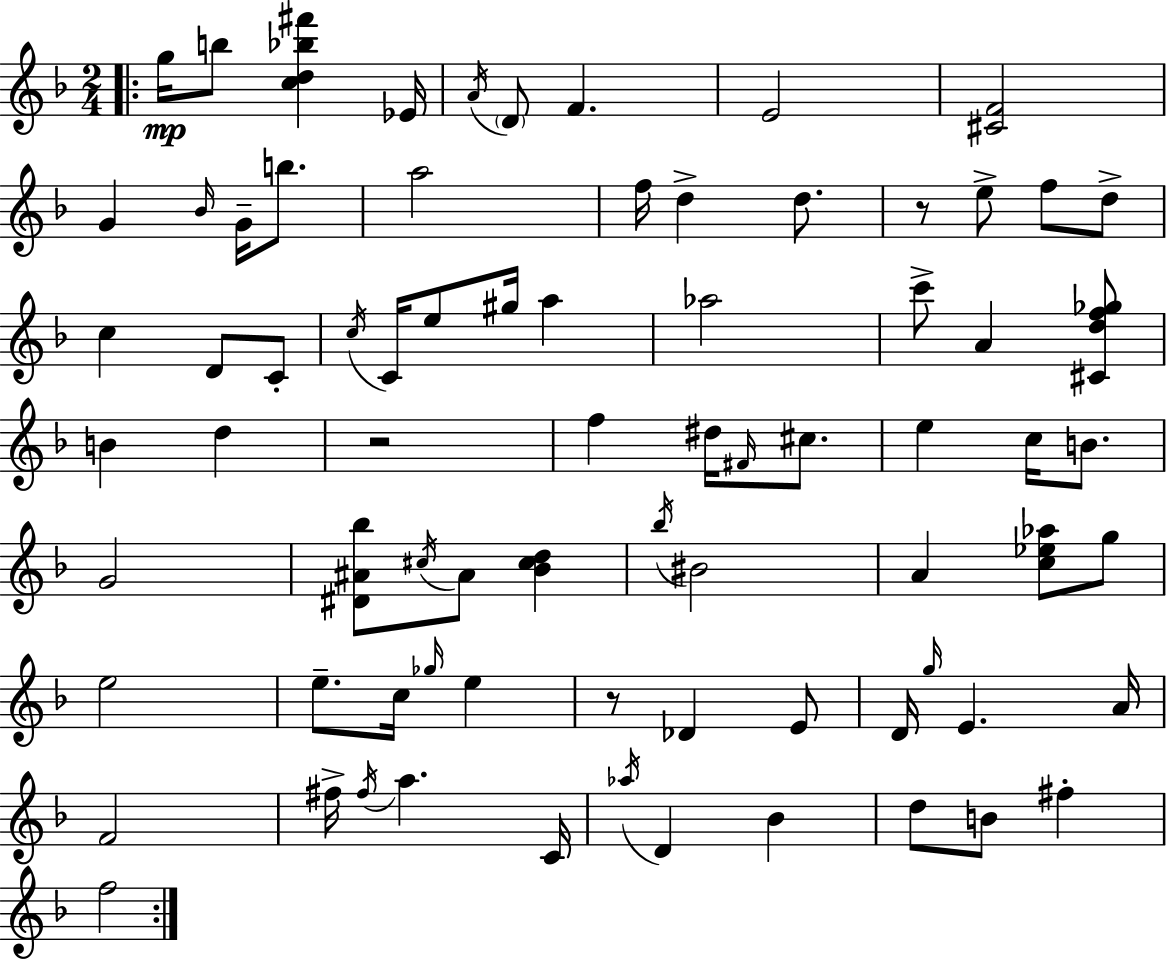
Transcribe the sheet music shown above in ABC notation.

X:1
T:
M:2/4
L:1/8
K:F
|: !mp!g/2 =b [cd_b^f']2 _E/2 | {/A/2} D F3 | E4 | [^CF]4 |
G2 {B/2} !tenuto!G/2 =b3/2 | a4 | f/2 !accent!d2 d3/2 | z !accent!e f !accent!d |
c2 D .C | {/c/2} C/2 e ^g/2 a2 | _a4 | !accent!c' A2 [^Cdf_g] |
=B2 d2 | z4 | f2 ^d/2 {^F/2} ^c3/2 | e2 c/2 =B3/2 |
G4 | [^D^Ab] {/^c/2} ^A [B^c=d]2 | {/b/2} ^B4 | A2 [c_e_a] g |
e4 | !tenuto!e3/2 c/2 {_g/2} e2 | z _D2 E | D/2 {g/2} E3 A/2 |
F4 | !accent!^f/2 {/^f/2} a3 C/2 | {/_a/2} D2 B2 | d =B .^f2 |
f4 :|